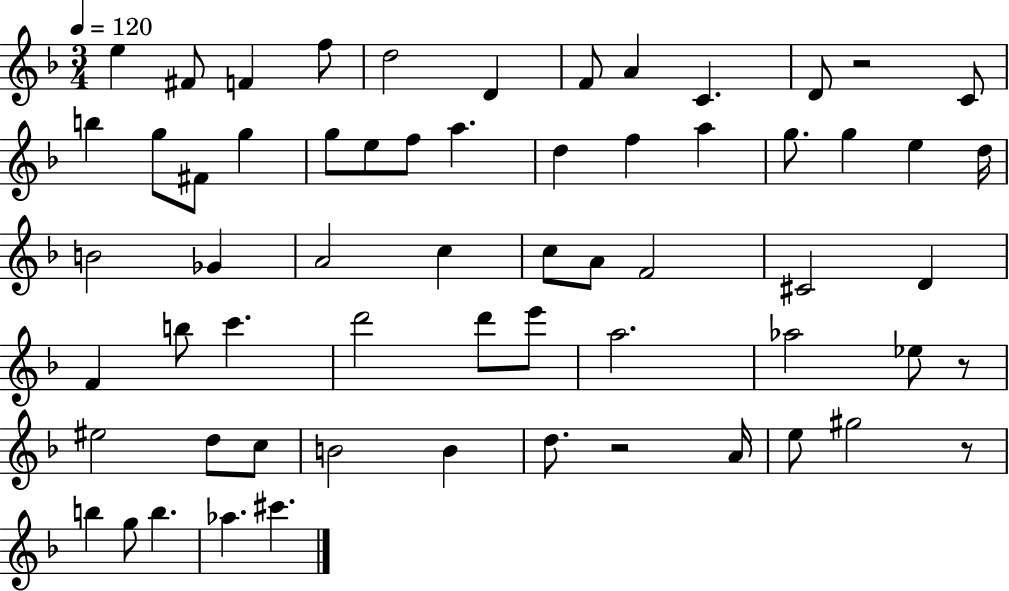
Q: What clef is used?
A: treble